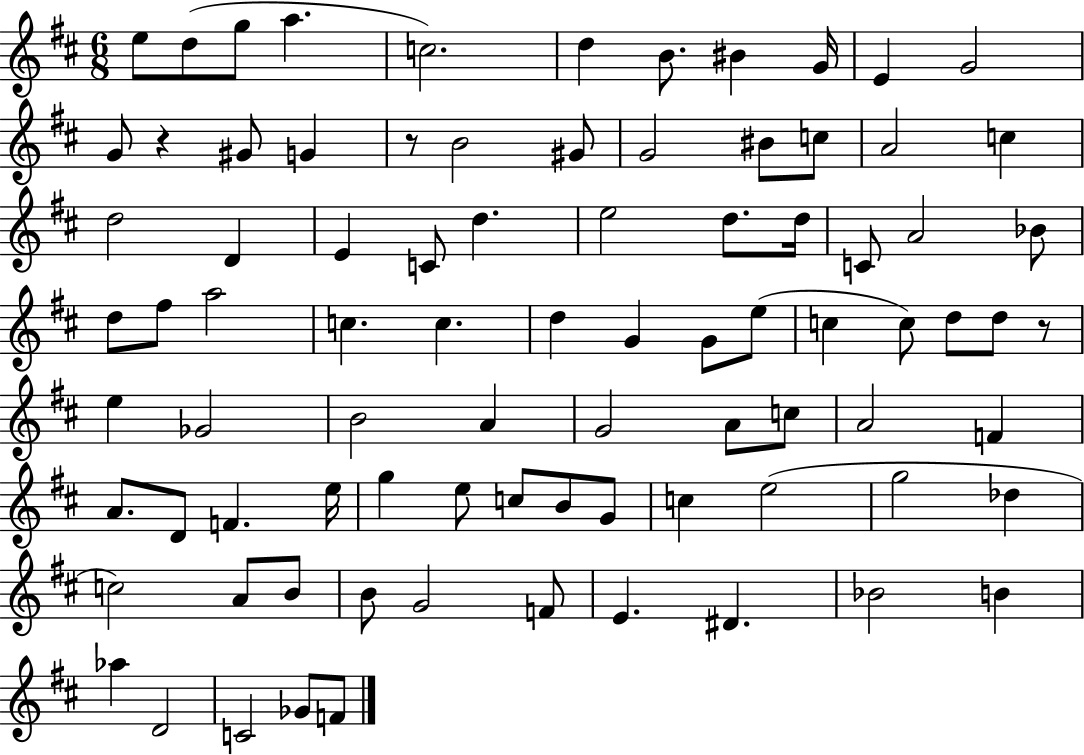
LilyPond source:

{
  \clef treble
  \numericTimeSignature
  \time 6/8
  \key d \major
  e''8 d''8( g''8 a''4. | c''2.) | d''4 b'8. bis'4 g'16 | e'4 g'2 | \break g'8 r4 gis'8 g'4 | r8 b'2 gis'8 | g'2 bis'8 c''8 | a'2 c''4 | \break d''2 d'4 | e'4 c'8 d''4. | e''2 d''8. d''16 | c'8 a'2 bes'8 | \break d''8 fis''8 a''2 | c''4. c''4. | d''4 g'4 g'8 e''8( | c''4 c''8) d''8 d''8 r8 | \break e''4 ges'2 | b'2 a'4 | g'2 a'8 c''8 | a'2 f'4 | \break a'8. d'8 f'4. e''16 | g''4 e''8 c''8 b'8 g'8 | c''4 e''2( | g''2 des''4 | \break c''2) a'8 b'8 | b'8 g'2 f'8 | e'4. dis'4. | bes'2 b'4 | \break aes''4 d'2 | c'2 ges'8 f'8 | \bar "|."
}